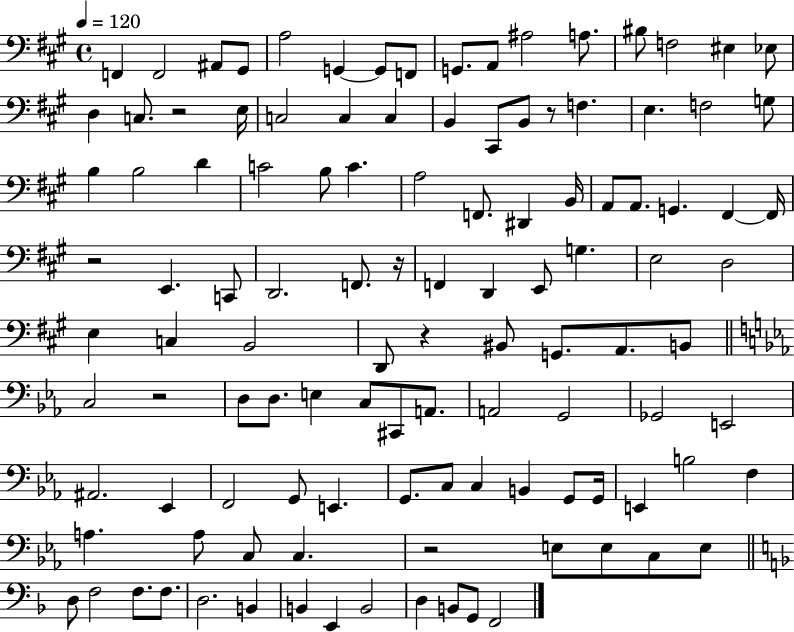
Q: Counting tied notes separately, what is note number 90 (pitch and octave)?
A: C3